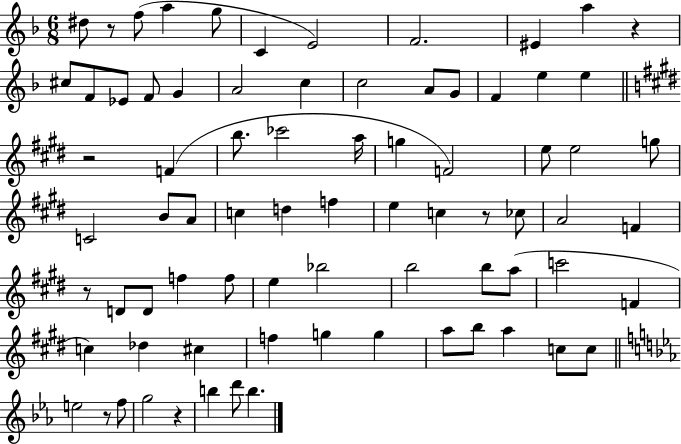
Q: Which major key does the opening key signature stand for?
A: F major